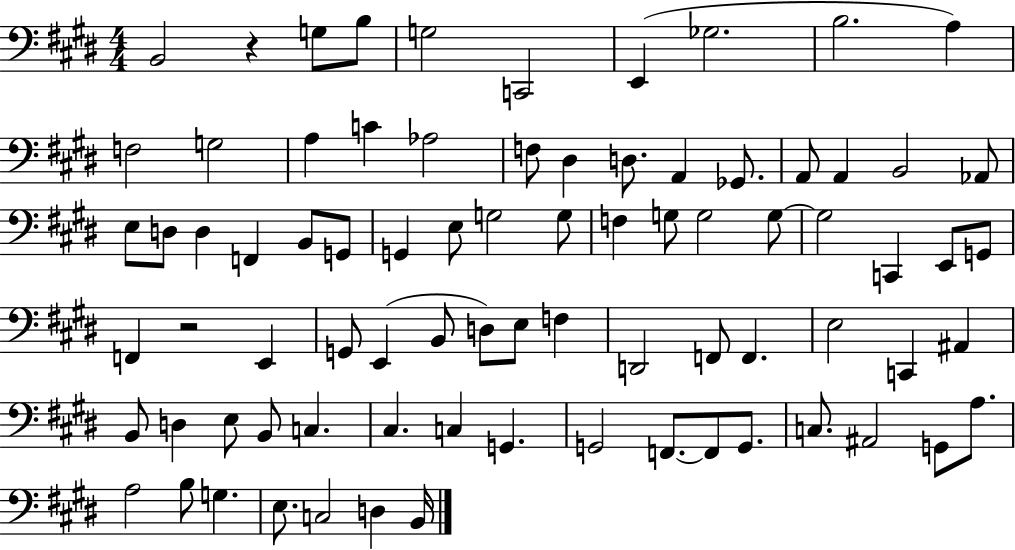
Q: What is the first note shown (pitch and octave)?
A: B2